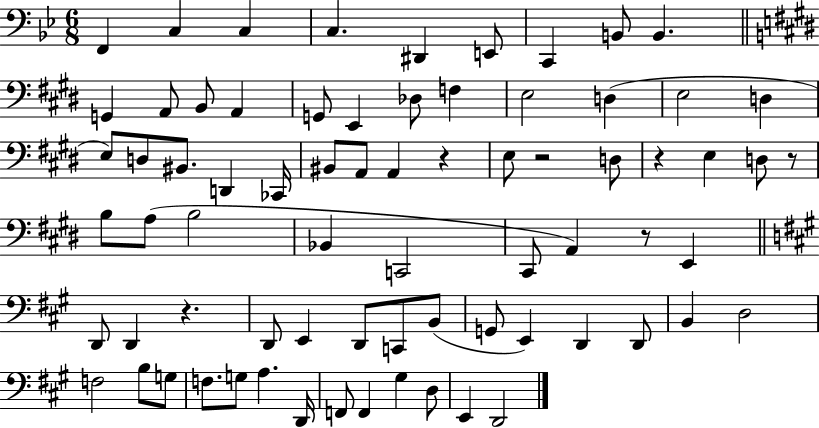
{
  \clef bass
  \numericTimeSignature
  \time 6/8
  \key bes \major
  f,4 c4 c4 | c4. dis,4 e,8 | c,4 b,8 b,4. | \bar "||" \break \key e \major g,4 a,8 b,8 a,4 | g,8 e,4 des8 f4 | e2 d4( | e2 d4 | \break e8) d8 bis,8. d,4 ces,16 | bis,8 a,8 a,4 r4 | e8 r2 d8 | r4 e4 d8 r8 | \break b8 a8( b2 | bes,4 c,2 | cis,8 a,4) r8 e,4 | \bar "||" \break \key a \major d,8 d,4 r4. | d,8 e,4 d,8 c,8 b,8( | g,8 e,4) d,4 d,8 | b,4 d2 | \break f2 b8 g8 | f8. g8 a4. d,16 | f,8 f,4 gis4 d8 | e,4 d,2 | \break \bar "|."
}